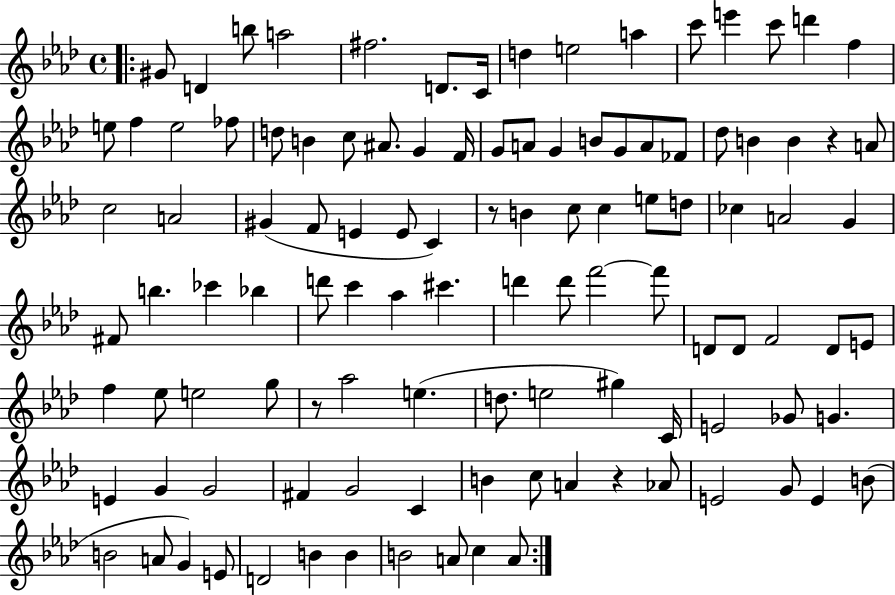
X:1
T:
M:C
L:1/8
K:Ab
|: ^G =D2 =b =a4 | ^f6 =D3/2 C/2 | =d2 =e4 =a2 | c' =e'2 c' =d'2 f2 |
=e f2 =e4 _f | =d =B2 c ^A3/2 G2 F/2 | G =A G2 =B G =A _F | d =B2 =B2 z2 =A |
c4 =A4 | (^G2 F =E2 =E C2) | z =B2 c c2 =e =d | _c2 =A4 G2 |
^F =b3 _c'2 _b2 | =d' c'2 a2 ^c'3 | =d'2 =d' f'4- f' | =D =D F4 =D =E |
f2 e =e4 g | z a4 (=e3 | =d3/2 =e4 ^g2) C/2 | =E4 _G =G3 |
=E2 G2 G4 | ^F2 G4 C2 | =B2 c =A2 z2 _A | =E4 G =E2 (=B |
=B4 =A G2) =E | =D4 =B2 =B2 | =B4 =A c2 =A :|